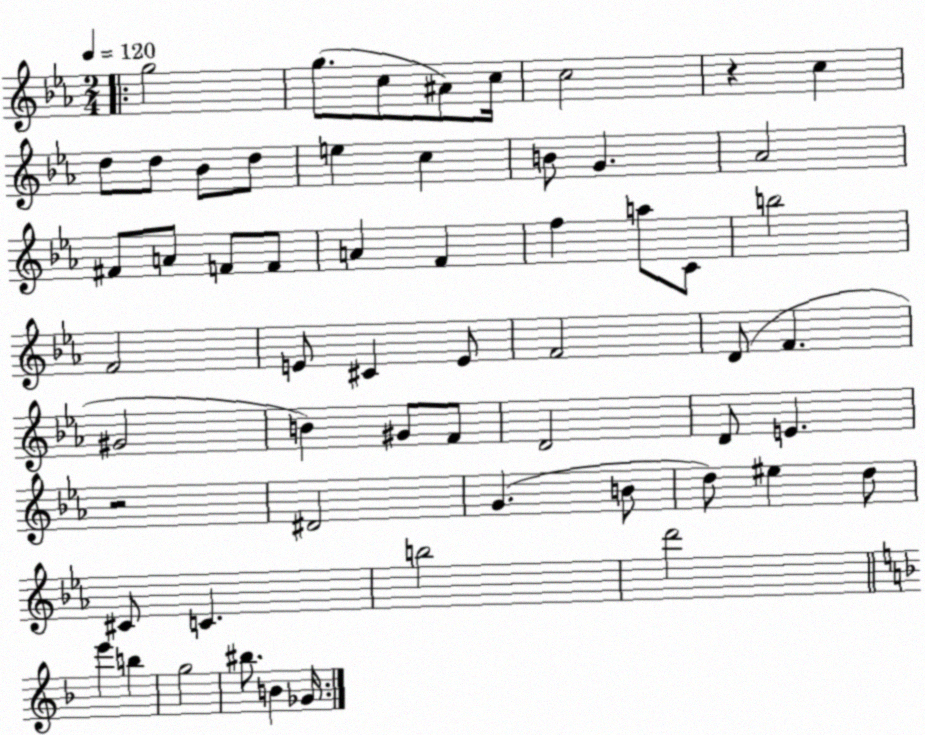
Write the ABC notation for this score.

X:1
T:
M:2/4
L:1/8
Q:1/4=120
K:Eb
|: g4 | (g3/2 c ^A) c/2 | c4 | z2 c2 |
d d B d | =e2 c2 | =B G3 | A4 |
^F =A =F =F | =A2 F2 | f2 =a C | =b4 |
F4 | =E ^C2 =E | F4 | (D F3 |
^G4 | =B2) ^G F | D4 | D =E3 |
z4 | ^D4 | (G3 =B | d) ^e2 d |
^C =C3 | =b4 | d'4 ||
K:Dm
e'2 =b2 | g4 | ^b3/2 =B2 _G/2 :|